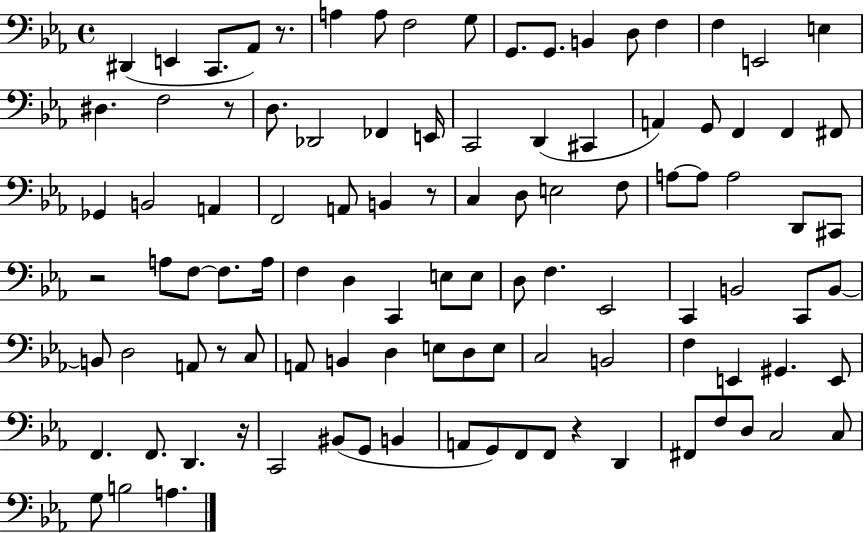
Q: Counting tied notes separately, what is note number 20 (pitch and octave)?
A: Db2